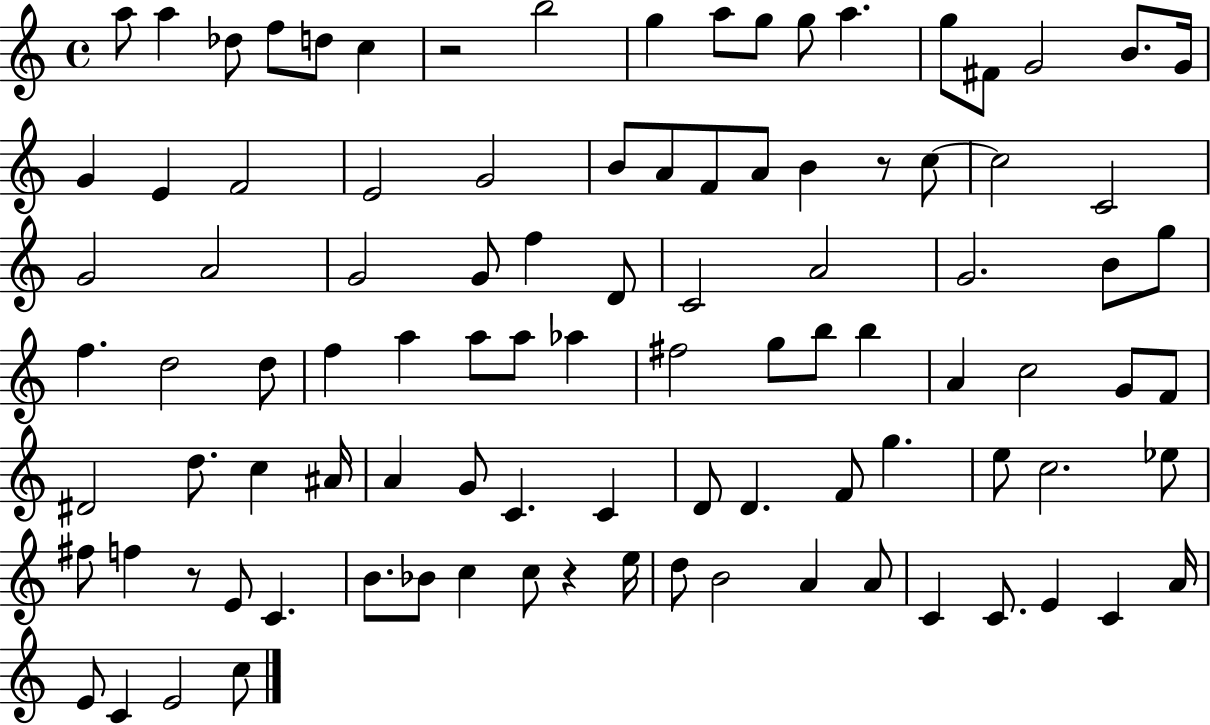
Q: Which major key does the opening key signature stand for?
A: C major